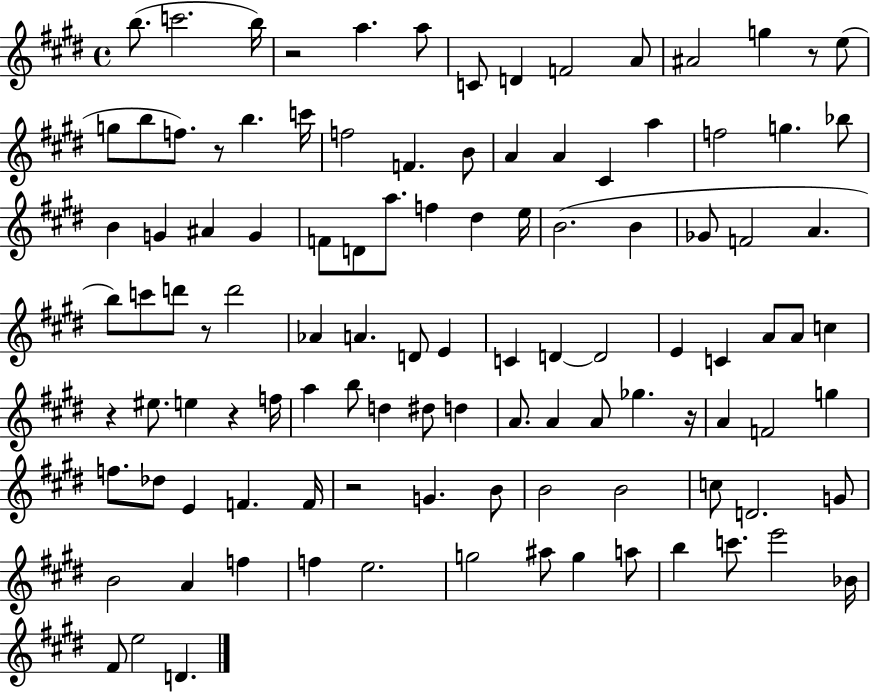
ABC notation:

X:1
T:
M:C
L:1/8
K:E
(b3/2 =c'6 b/2) | z4 a3 a | =C =D2 =F4 A | ^A4 =g2 z (e |
=g b =f3/2) z b3 =c'/2 | =f4 =F3 B | A2 A2 C2 a2 | =f4 =g3 _b |
B2 =G2 ^A2 =G2 | =F =D a3/2 =f2 ^d2 e/2 | (B6 B2 | _G =F4 A3 |
b) =c' =d' z =d'4 | _A2 =A3 =D E2 | =C2 =D2- =D4 | E2 =C2 A A =c2 |
z2 ^e3/2 =e2 z2 =f/2 | a2 b =d2 ^d =d2 | A3/2 A2 A _g3 z/2 | A2 =F4 =g2 |
=f3/2 _d E2 =F3 =F/2 | z4 =G3 B | B4 B4 | =c =D6 =G |
B4 A2 =f2 | =f2 e6 | =g4 ^a =g2 =a | b2 =c'3/2 e'4 _B/2 |
F e4 =D3 |]